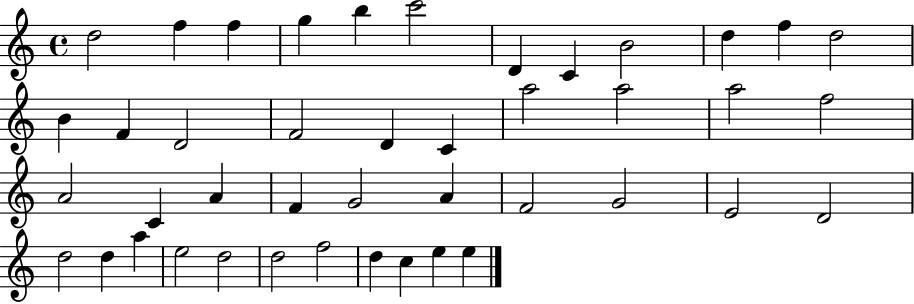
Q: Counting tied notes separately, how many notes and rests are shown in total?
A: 43